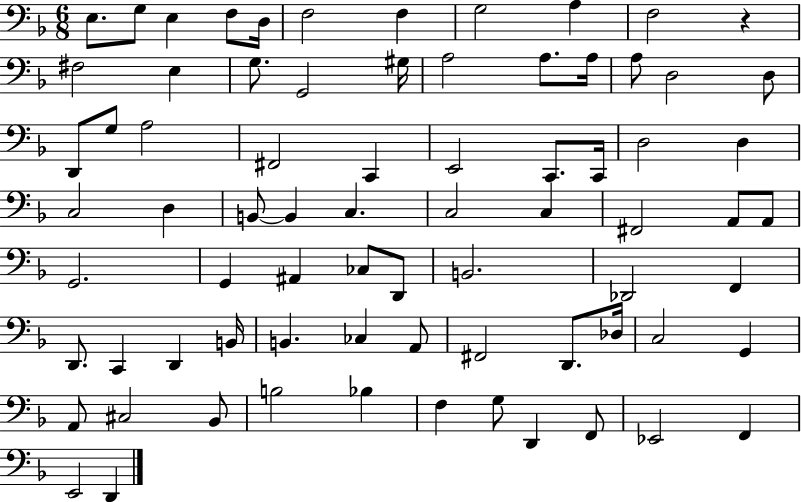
E3/e. G3/e E3/q F3/e D3/s F3/h F3/q G3/h A3/q F3/h R/q F#3/h E3/q G3/e. G2/h G#3/s A3/h A3/e. A3/s A3/e D3/h D3/e D2/e G3/e A3/h F#2/h C2/q E2/h C2/e. C2/s D3/h D3/q C3/h D3/q B2/e B2/q C3/q. C3/h C3/q F#2/h A2/e A2/e G2/h. G2/q A#2/q Cb3/e D2/e B2/h. Db2/h F2/q D2/e. C2/q D2/q B2/s B2/q. Cb3/q A2/e F#2/h D2/e. Db3/s C3/h G2/q A2/e C#3/h Bb2/e B3/h Bb3/q F3/q G3/e D2/q F2/e Eb2/h F2/q E2/h D2/q